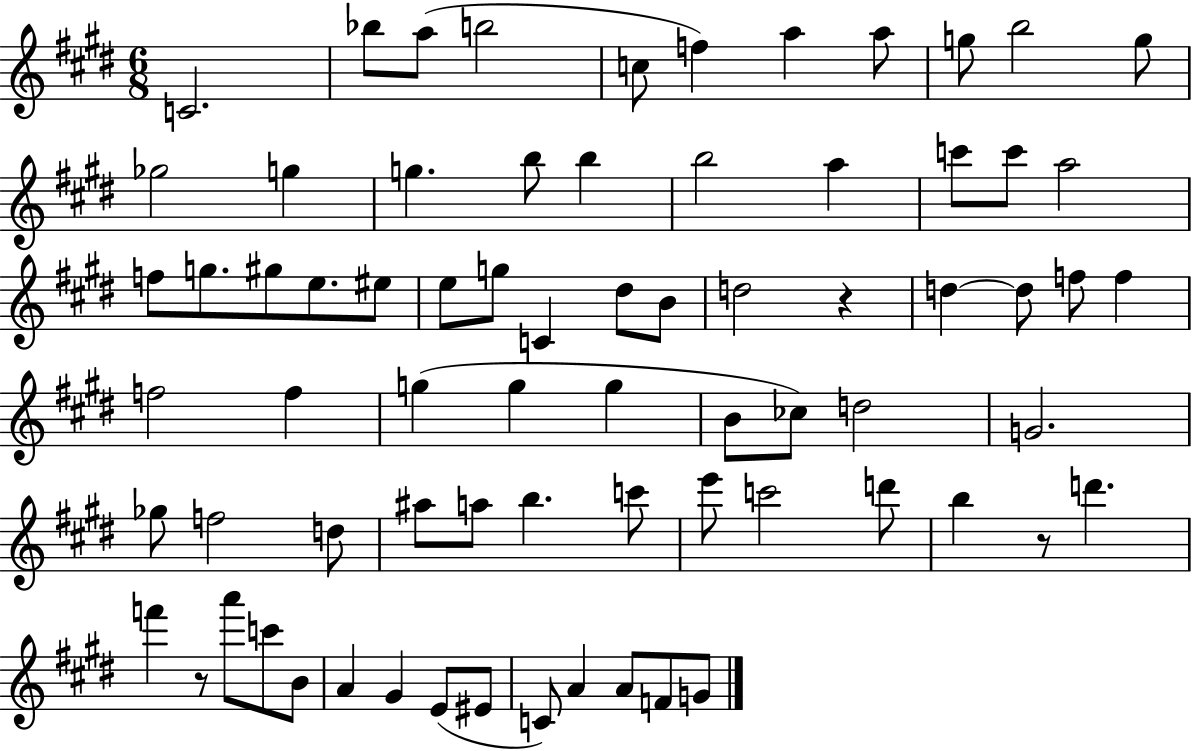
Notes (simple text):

C4/h. Bb5/e A5/e B5/h C5/e F5/q A5/q A5/e G5/e B5/h G5/e Gb5/h G5/q G5/q. B5/e B5/q B5/h A5/q C6/e C6/e A5/h F5/e G5/e. G#5/e E5/e. E#5/e E5/e G5/e C4/q D#5/e B4/e D5/h R/q D5/q D5/e F5/e F5/q F5/h F5/q G5/q G5/q G5/q B4/e Cb5/e D5/h G4/h. Gb5/e F5/h D5/e A#5/e A5/e B5/q. C6/e E6/e C6/h D6/e B5/q R/e D6/q. F6/q R/e A6/e C6/e B4/e A4/q G#4/q E4/e E#4/e C4/e A4/q A4/e F4/e G4/e